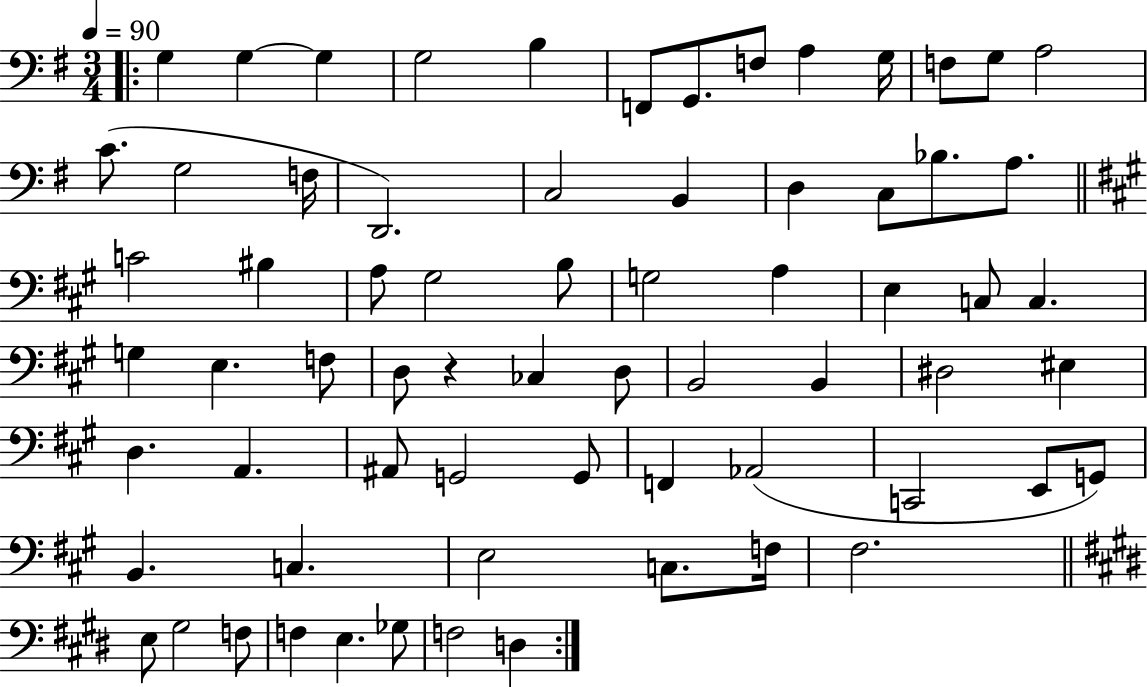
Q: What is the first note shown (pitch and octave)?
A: G3